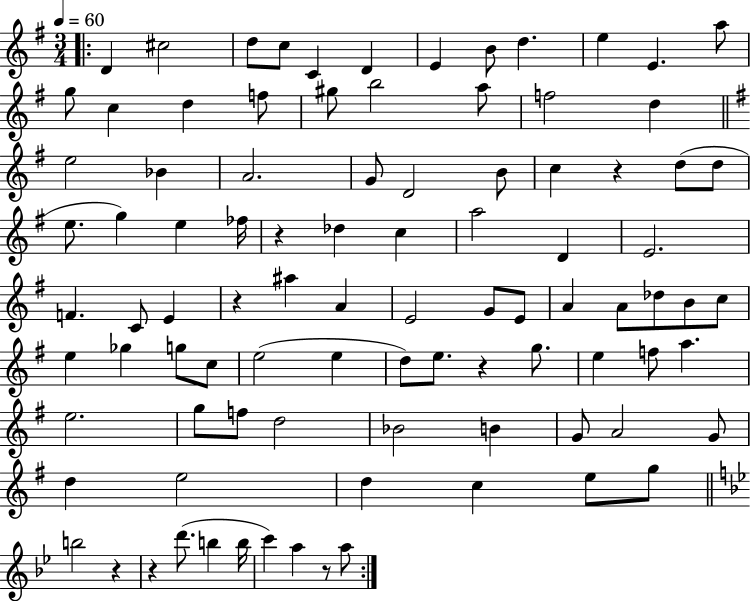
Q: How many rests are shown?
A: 7